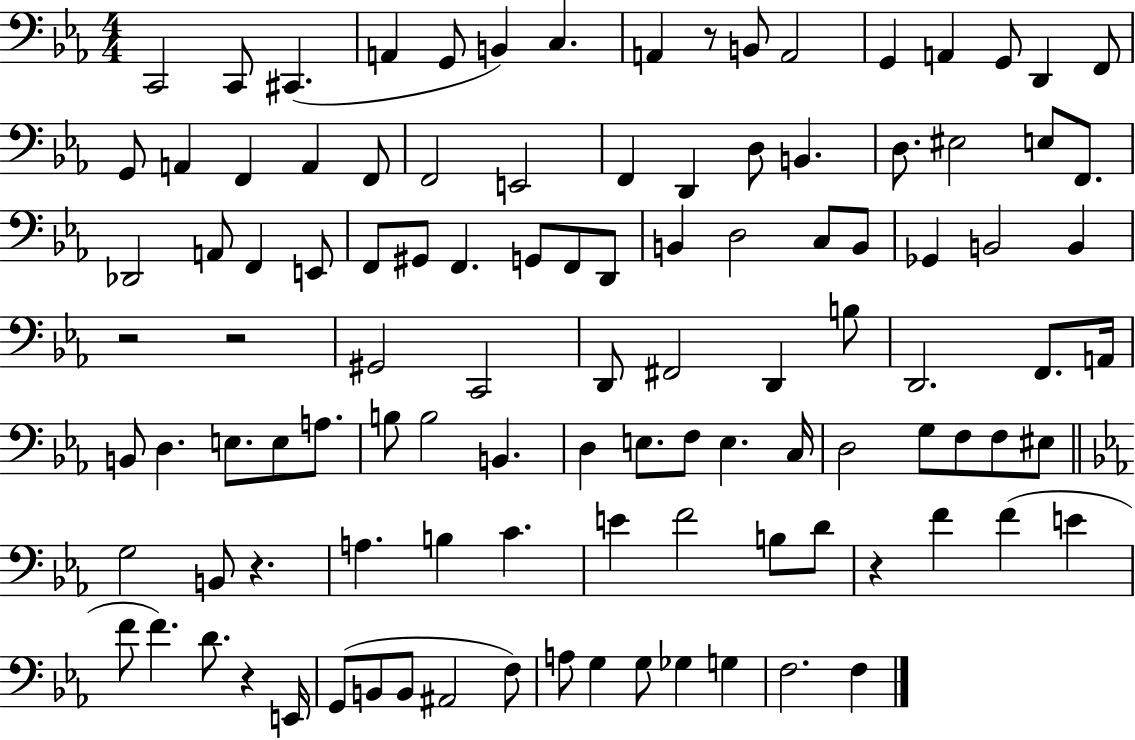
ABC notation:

X:1
T:
M:4/4
L:1/8
K:Eb clef=bass
C,,4 C,, (^C,,3 | =A,,2 G,, =B,,2) C,3 | =A,,2 z =B,, =A,,4 | G,,2 =A,,2 G,, D,,2 F,, |
G,, =A,,2 F,,2 =A,,2 F,, | F,,4 =E,,4 | F,,2 D,,2 D, =B,,3 | D,3/2 ^E,4 =E, F,,3/2 |
_D,,4 =A,, F,,2 =E,, | F,, ^G,, F,,3 =G,, F,, D,, | =B,,2 D,4 C, =B,, | _G,,2 =B,,4 =B,,2 |
z4 z4 | ^G,,4 C,,4 | D,, ^F,,4 D,,2 =B, | D,,6 F,,3/2 =A,,/2 |
=B,, D,3 =E,3/2 =E, =A,3/2 | =B, =B,4 =B,,3 | D,2 =E,3/2 F, =E,3 C,/2 | D,4 G, F, F, ^E, ||
K:Cm clef=bass
G,4 =B,, z3 | =A,3 =B,2 C3 | =E2 F4 =B, D | z2 F2 (F2 =E2 |
F F3) D3/2 z2 =E,,/2 | (G,, =B,, =B,, ^A,,4 F,) | =A, G,2 G, _G,2 =G,2 | F,6 F,2 |]